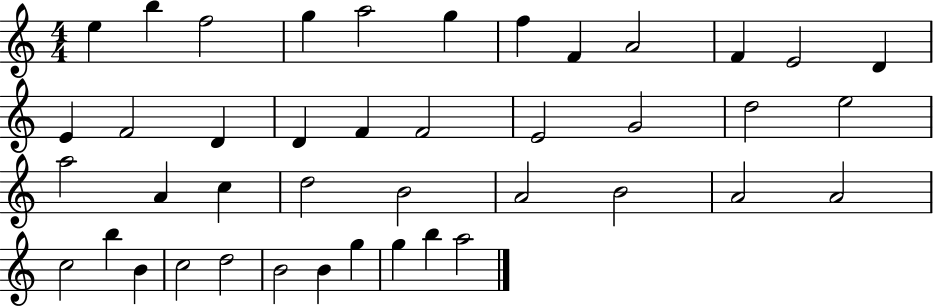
{
  \clef treble
  \numericTimeSignature
  \time 4/4
  \key c \major
  e''4 b''4 f''2 | g''4 a''2 g''4 | f''4 f'4 a'2 | f'4 e'2 d'4 | \break e'4 f'2 d'4 | d'4 f'4 f'2 | e'2 g'2 | d''2 e''2 | \break a''2 a'4 c''4 | d''2 b'2 | a'2 b'2 | a'2 a'2 | \break c''2 b''4 b'4 | c''2 d''2 | b'2 b'4 g''4 | g''4 b''4 a''2 | \break \bar "|."
}